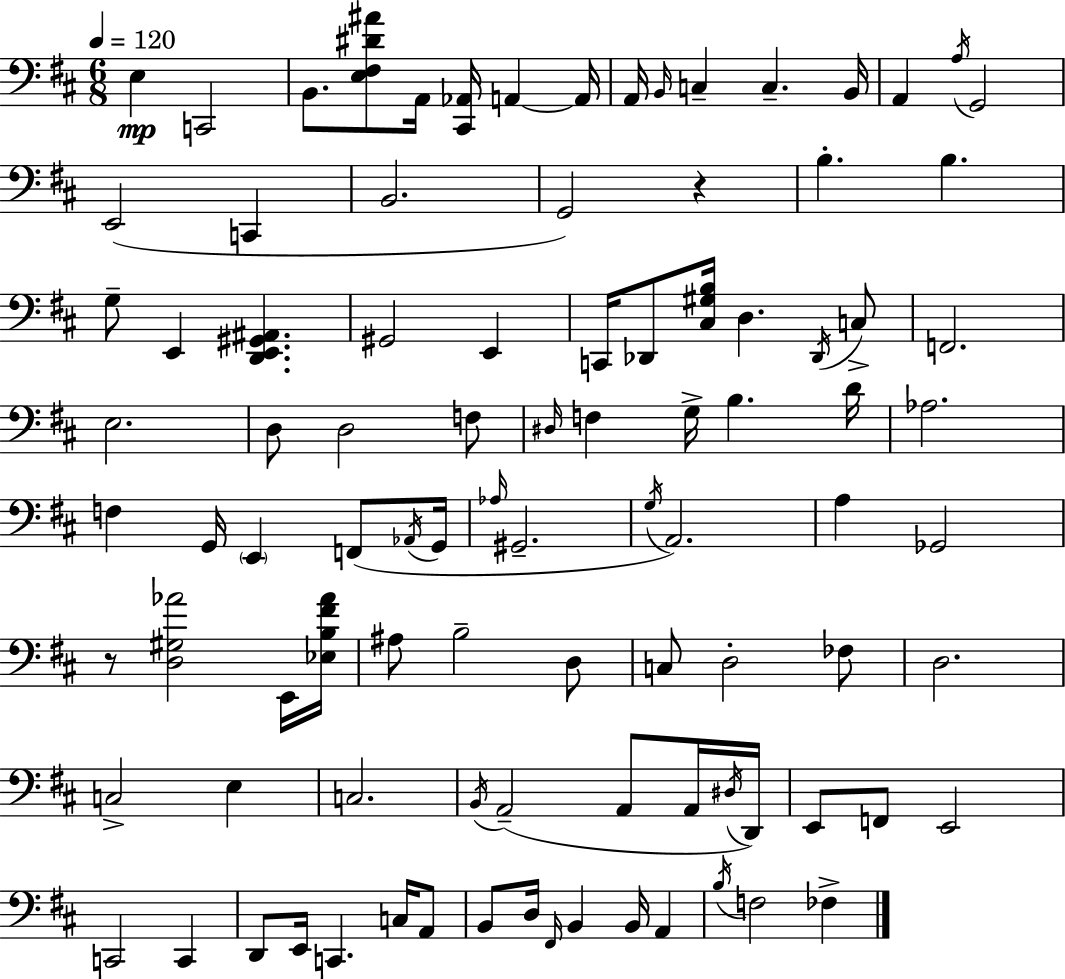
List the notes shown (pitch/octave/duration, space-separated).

E3/q C2/h B2/e. [E3,F#3,D#4,A#4]/e A2/s [C#2,Ab2]/s A2/q A2/s A2/s {B2/s} C3/q C3/q. B2/s A2/q {A3/s} G2/h E2/h C2/q B2/h. G2/h R/q B3/q. B3/q. G3/e E2/q [D2,E2,G#2,A#2]/q. G#2/h E2/q C2/s Db2/e [C#3,G#3,B3]/s D3/q. {Db2/s} C3/e F2/h. E3/h. D3/e D3/h F3/e {D#3/s} F3/q G3/s B3/q. D4/s Ab3/h. F3/q G2/s E2/q F2/e {Ab2/s} G2/s {Ab3/s} G#2/h. {G3/s} A2/h. A3/q Gb2/h R/e [D3,G#3,Ab4]/h E2/s [Eb3,B3,F#4,Ab4]/s A#3/e B3/h D3/e C3/e D3/h Fb3/e D3/h. C3/h E3/q C3/h. {B2/s} A2/h A2/e A2/s {D#3/s} D2/s E2/e F2/e E2/h C2/h C2/q D2/e E2/s C2/q. C3/s A2/e B2/e D3/s {F#2/s} B2/q B2/s A2/q {B3/s} F3/h Fb3/q